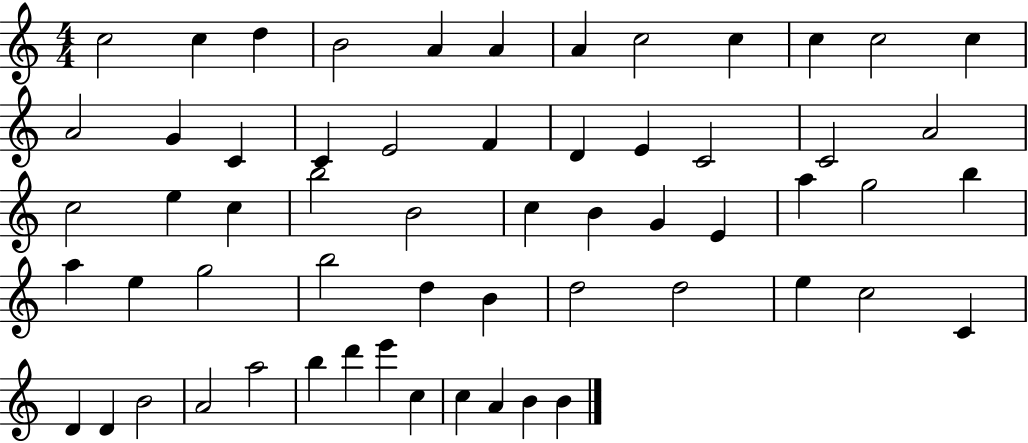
{
  \clef treble
  \numericTimeSignature
  \time 4/4
  \key c \major
  c''2 c''4 d''4 | b'2 a'4 a'4 | a'4 c''2 c''4 | c''4 c''2 c''4 | \break a'2 g'4 c'4 | c'4 e'2 f'4 | d'4 e'4 c'2 | c'2 a'2 | \break c''2 e''4 c''4 | b''2 b'2 | c''4 b'4 g'4 e'4 | a''4 g''2 b''4 | \break a''4 e''4 g''2 | b''2 d''4 b'4 | d''2 d''2 | e''4 c''2 c'4 | \break d'4 d'4 b'2 | a'2 a''2 | b''4 d'''4 e'''4 c''4 | c''4 a'4 b'4 b'4 | \break \bar "|."
}